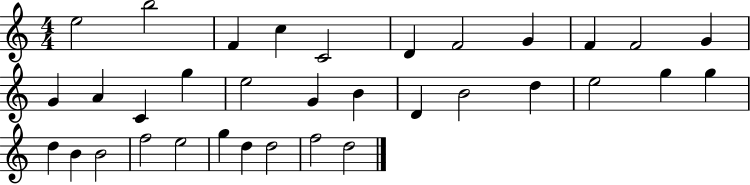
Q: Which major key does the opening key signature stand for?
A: C major